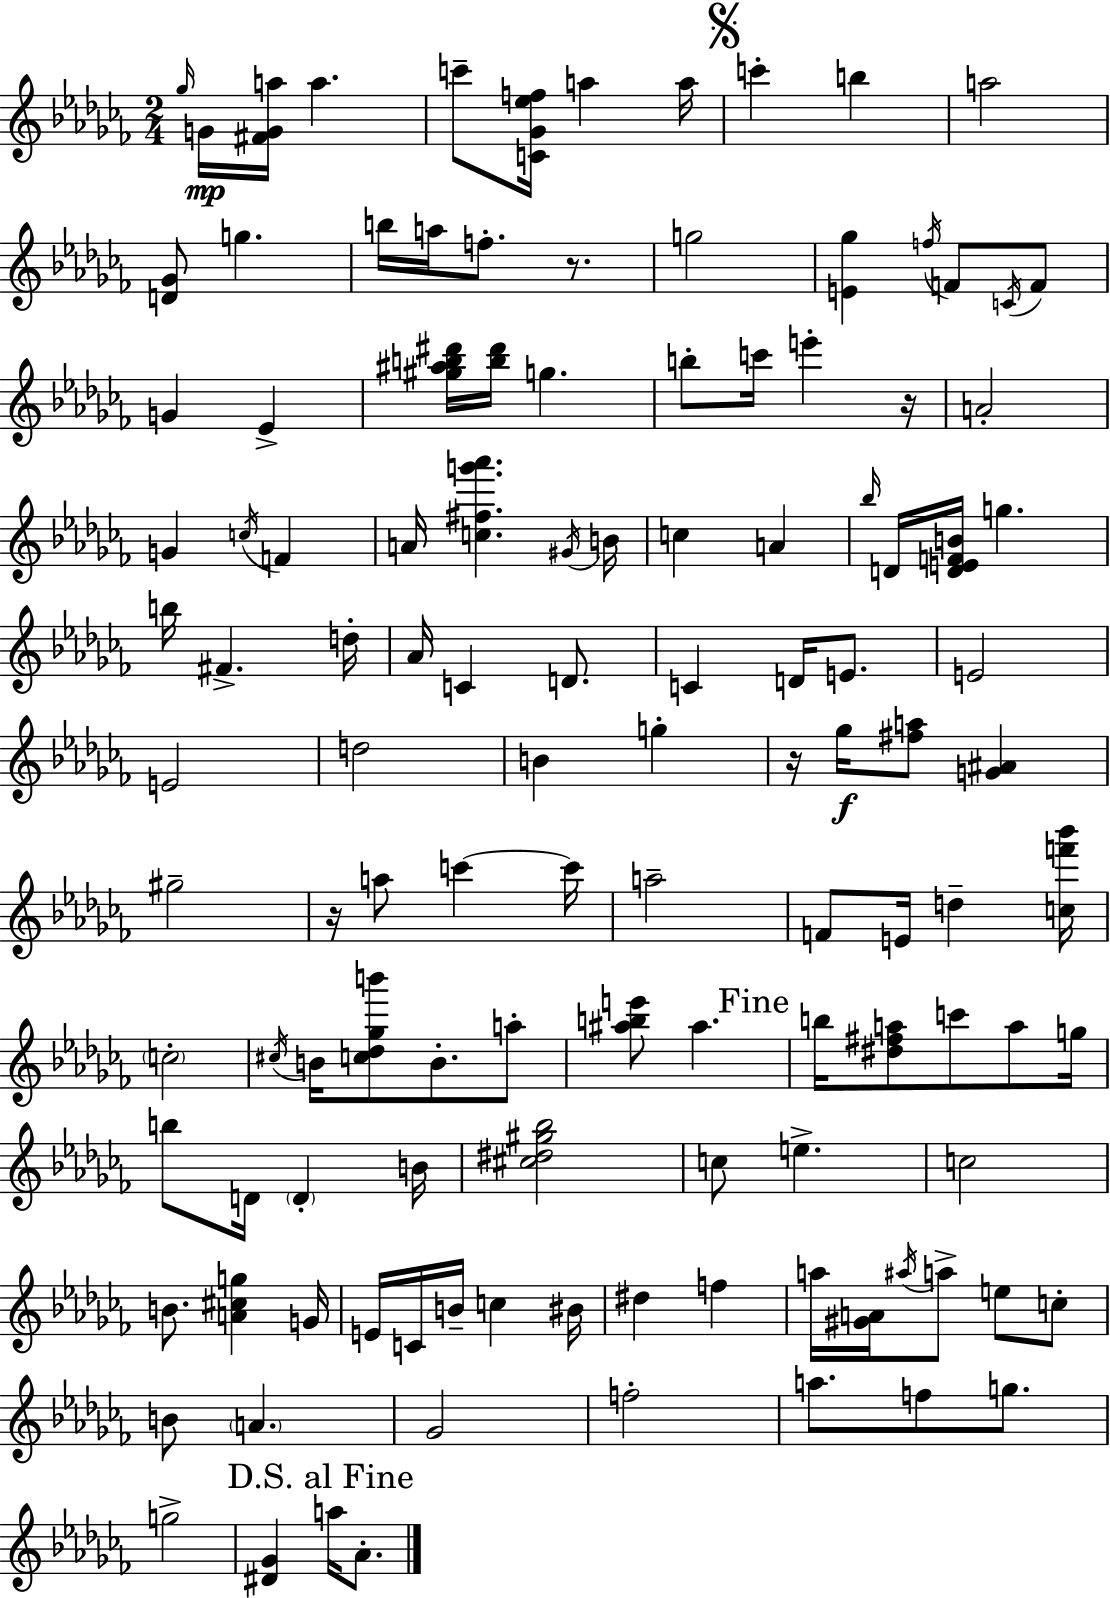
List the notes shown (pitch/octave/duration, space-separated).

{Gb5/s} G4/s [F#4,G4,A5]/s A5/q. C6/e [C4,Gb4,Eb5,F5]/s A5/q A5/s C6/q B5/q A5/h [D4,Gb4]/e G5/q. B5/s A5/s F5/e. R/e. G5/h [E4,Gb5]/q {F5/s} F4/e {C4/s} F4/e G4/q Eb4/q [G#5,A#5,B5,D#6]/s [B5,D#6]/s G5/q. B5/e C6/s E6/q R/s A4/h G4/q {C5/s} F4/q A4/s [C5,F#5,G6,Ab6]/q. {G#4/s} B4/s C5/q A4/q {Bb5/s} D4/s [D4,E4,F4,B4]/s G5/q. B5/s F#4/q. D5/s Ab4/s C4/q D4/e. C4/q D4/s E4/e. E4/h E4/h D5/h B4/q G5/q R/s Gb5/s [F#5,A5]/e [G4,A#4]/q G#5/h R/s A5/e C6/q C6/s A5/h F4/e E4/s D5/q [C5,F6,Bb6]/s C5/h {C#5/s} B4/s [C5,Db5,Gb5,B6]/e B4/e. A5/e [A#5,B5,E6]/e A#5/q. B5/s [D#5,F#5,A5]/e C6/e A5/e G5/s B5/e D4/s D4/q B4/s [C#5,D#5,G#5,Bb5]/h C5/e E5/q. C5/h B4/e. [A4,C#5,G5]/q G4/s E4/s C4/s B4/s C5/q B#4/s D#5/q F5/q A5/s [G#4,A4]/s {A#5/s} A5/e E5/e C5/e B4/e A4/q. Gb4/h F5/h A5/e. F5/e G5/e. G5/h [D#4,Gb4]/q A5/s Ab4/e.